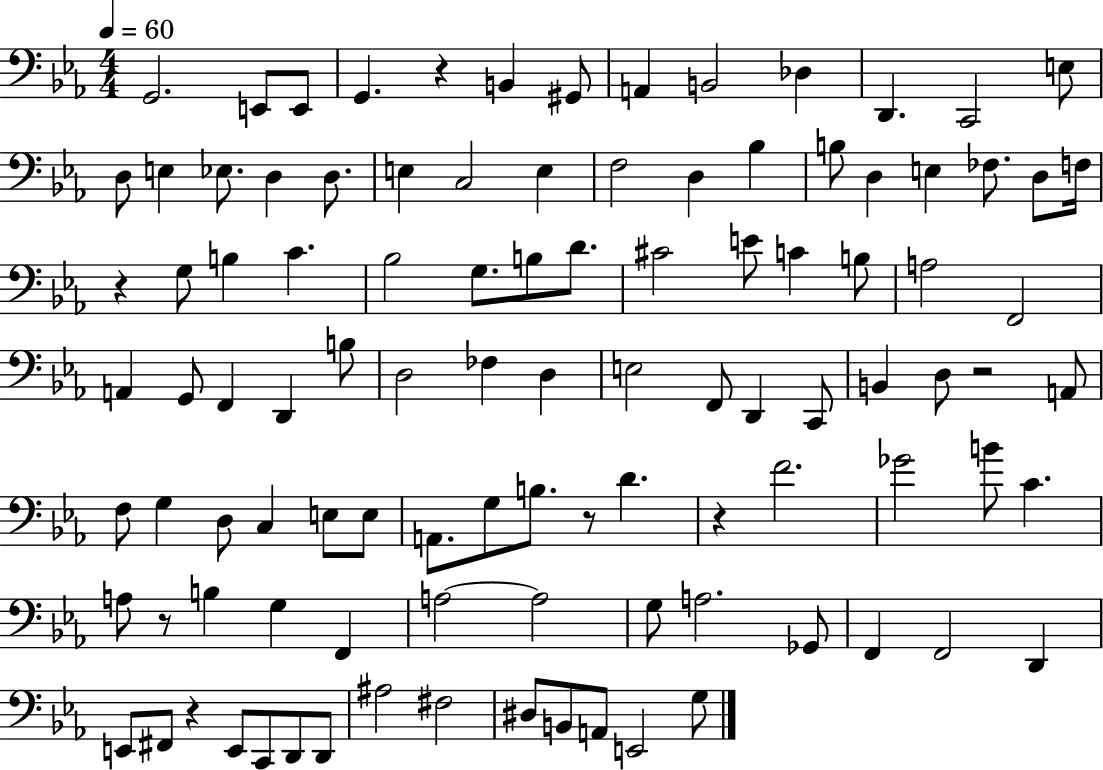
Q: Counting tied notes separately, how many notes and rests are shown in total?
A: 103